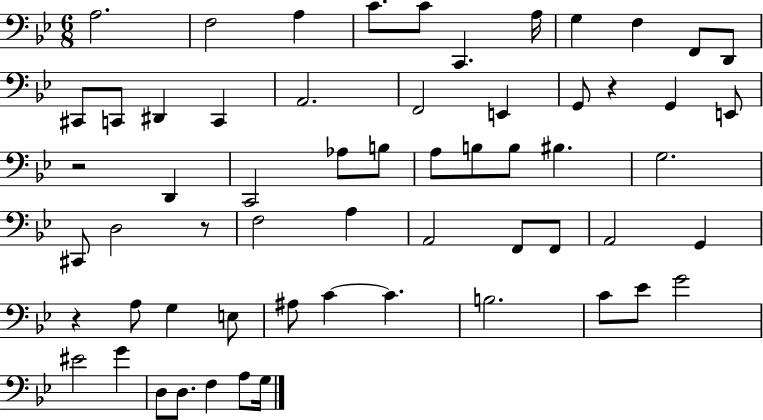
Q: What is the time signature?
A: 6/8